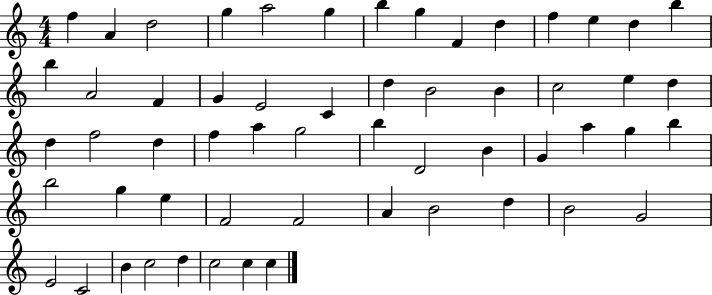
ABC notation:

X:1
T:
M:4/4
L:1/8
K:C
f2 A2 d4 | g2 a4 g2 | b2 g2 F2 d2 | f2 e2 d2 b2 |
b2 A4 F2 | G2 E4 C2 | d2 B4 B2 | c4 e2 d2 |
d2 f4 d2 | f2 a2 g4 | b2 D4 B2 | G2 a2 g2 b2 |
b4 g2 e2 | F4 F4 | A2 B4 d2 | B4 G4 |
E4 C4 | B2 c4 d2 | c4 c2 c2 |]